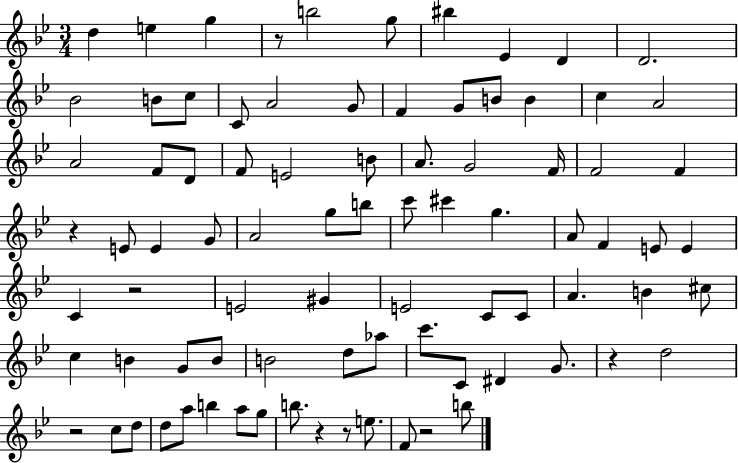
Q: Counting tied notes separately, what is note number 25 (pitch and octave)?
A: F4